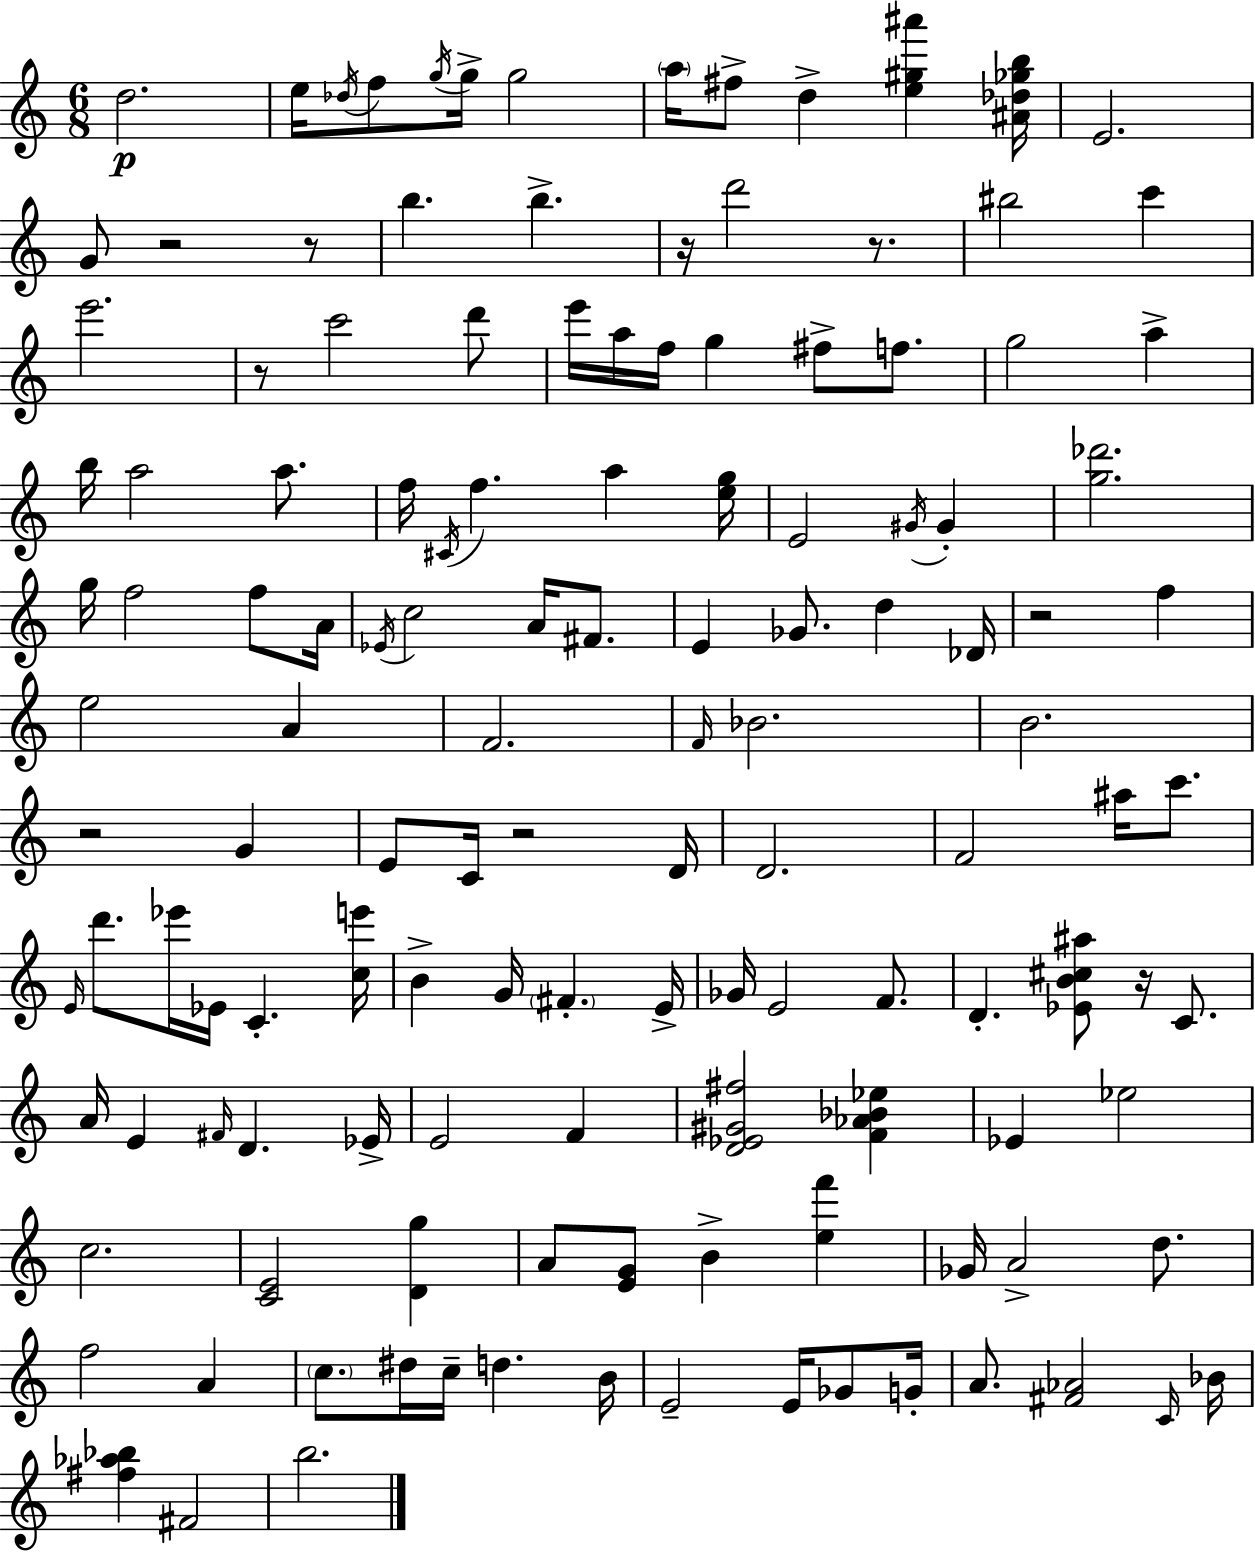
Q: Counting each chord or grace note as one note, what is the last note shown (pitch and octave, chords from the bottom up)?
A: B5